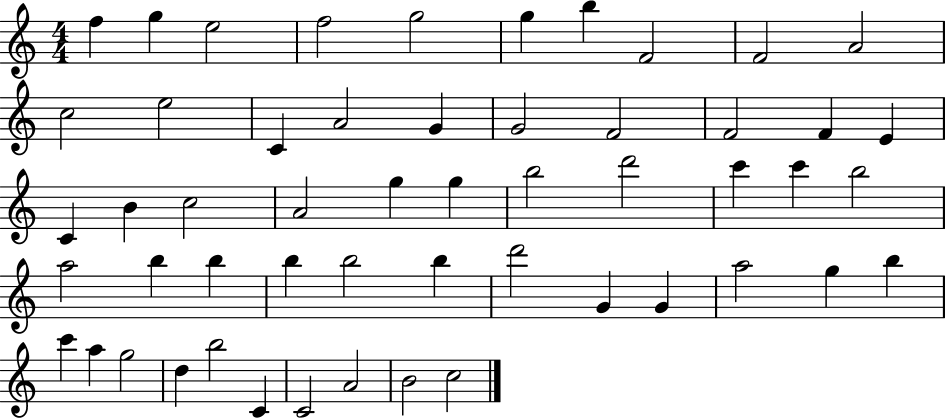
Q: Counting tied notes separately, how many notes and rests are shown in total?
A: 53